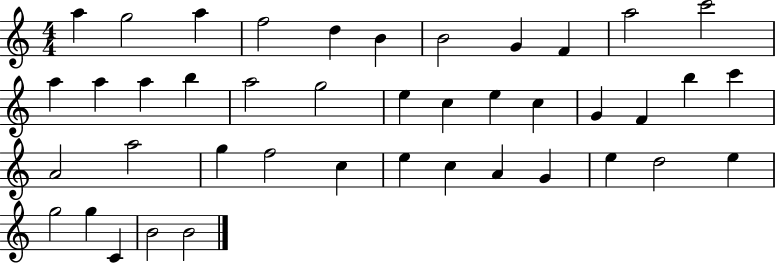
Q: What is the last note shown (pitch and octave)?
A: B4